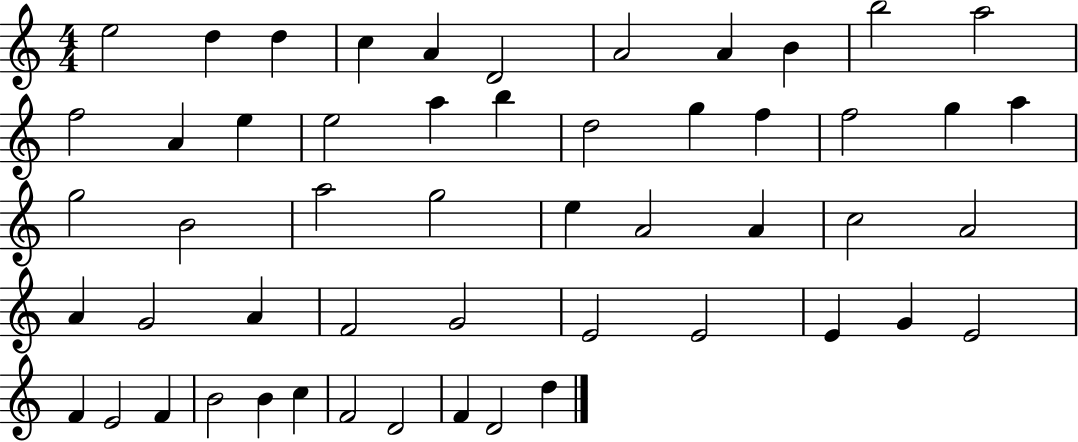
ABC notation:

X:1
T:
M:4/4
L:1/8
K:C
e4 d2 d2 | c2 A2 D4 | A4 A2 B2 | b4 a4 |
f4 A2 e2 | e4 a2 b2 | d4 g2 f2 | f4 g2 a2 |
g4 B4 | a4 g4 | e2 A4 A2 | c4 A4 |
A2 G4 A2 | F4 G4 | E4 E4 | E2 G2 E4 |
F2 E4 F2 | B4 B2 c2 | F4 D4 | F2 D4 d2 |]